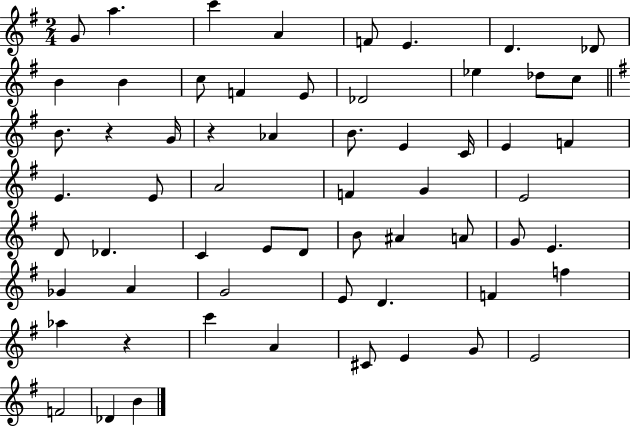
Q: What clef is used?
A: treble